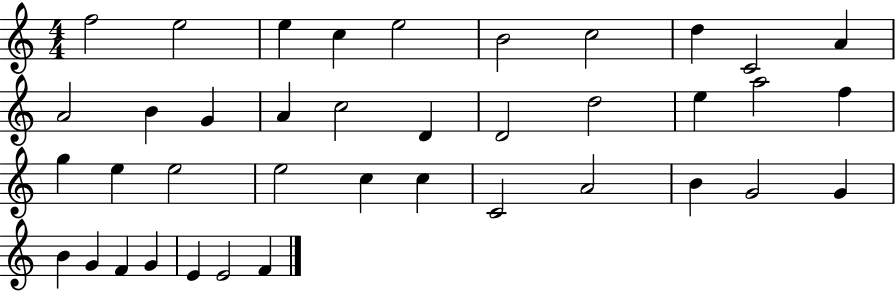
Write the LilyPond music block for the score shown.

{
  \clef treble
  \numericTimeSignature
  \time 4/4
  \key c \major
  f''2 e''2 | e''4 c''4 e''2 | b'2 c''2 | d''4 c'2 a'4 | \break a'2 b'4 g'4 | a'4 c''2 d'4 | d'2 d''2 | e''4 a''2 f''4 | \break g''4 e''4 e''2 | e''2 c''4 c''4 | c'2 a'2 | b'4 g'2 g'4 | \break b'4 g'4 f'4 g'4 | e'4 e'2 f'4 | \bar "|."
}